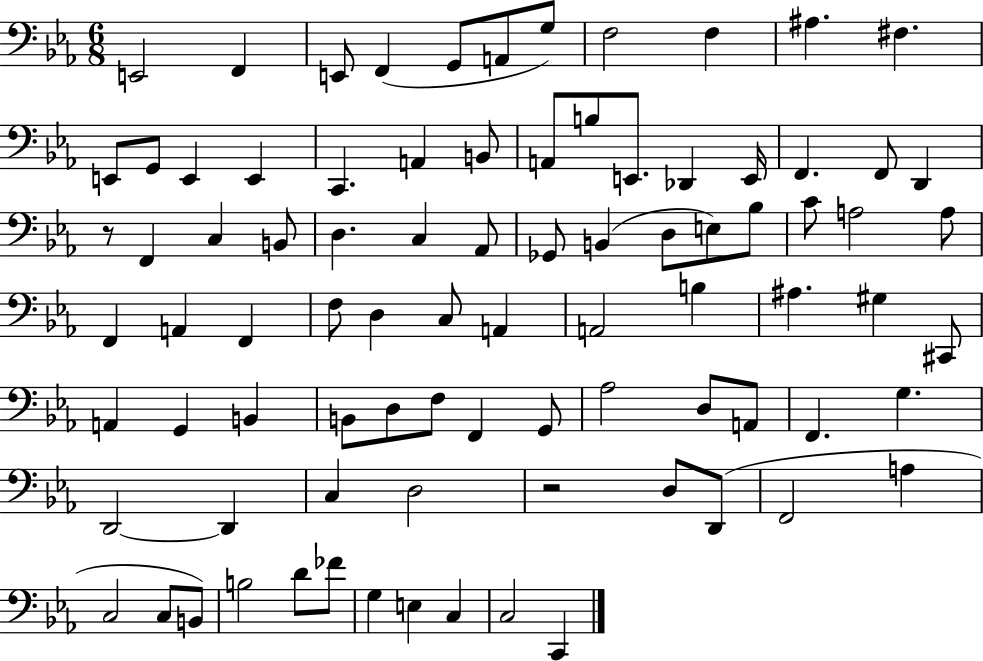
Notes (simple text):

E2/h F2/q E2/e F2/q G2/e A2/e G3/e F3/h F3/q A#3/q. F#3/q. E2/e G2/e E2/q E2/q C2/q. A2/q B2/e A2/e B3/e E2/e. Db2/q E2/s F2/q. F2/e D2/q R/e F2/q C3/q B2/e D3/q. C3/q Ab2/e Gb2/e B2/q D3/e E3/e Bb3/e C4/e A3/h A3/e F2/q A2/q F2/q F3/e D3/q C3/e A2/q A2/h B3/q A#3/q. G#3/q C#2/e A2/q G2/q B2/q B2/e D3/e F3/e F2/q G2/e Ab3/h D3/e A2/e F2/q. G3/q. D2/h D2/q C3/q D3/h R/h D3/e D2/e F2/h A3/q C3/h C3/e B2/e B3/h D4/e Fb4/e G3/q E3/q C3/q C3/h C2/q